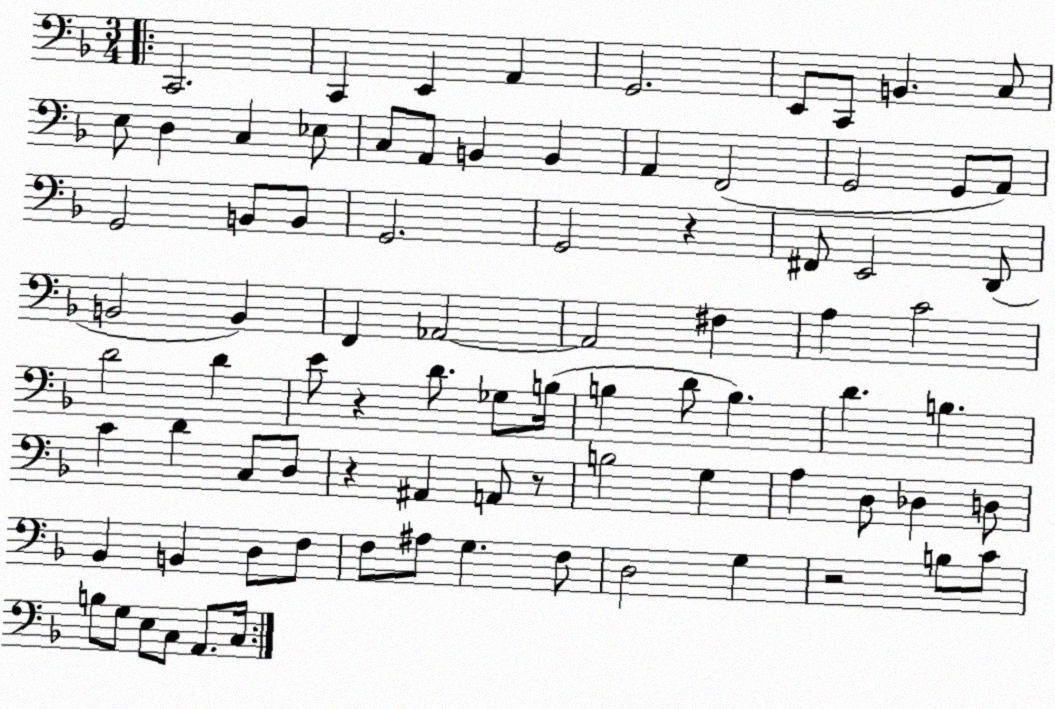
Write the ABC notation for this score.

X:1
T:
M:3/4
L:1/8
K:F clef=bass
|: C,,6 | C,,2 E,,2 A,,2 | G,,6 | E,, C,, =B,,3 C, |
E, D,2 C,2 _E, | C, A,, =B,,2 =B,,2 | A,,2 (F,,4 | G,,4 G,, A,,) |
G,,4 =B,, =B,, | G,,6 | G,,4 z2 | ^F,, E,,4 (D,, |
=B,,4 =B,,2) | F,,2 _A,,4- | _A,,4 ^F,2 | A,2 C4 |
D4 D2 | E z2 D3/2 _G, (=B,/2 | =B,2 D =B,3) | D3 =B,3 |
C2 D2 C, D, | z2 ^A,,2 =A,, z | =B,4 G,2 | A,2 D, _D,2 =D, |
B,,2 =B,,2 D, F, | F, ^A, G,3 F, | D,4 G,2 | z4 =B, C |
=B, G, E, C, A,,3/2 C,/2 :|